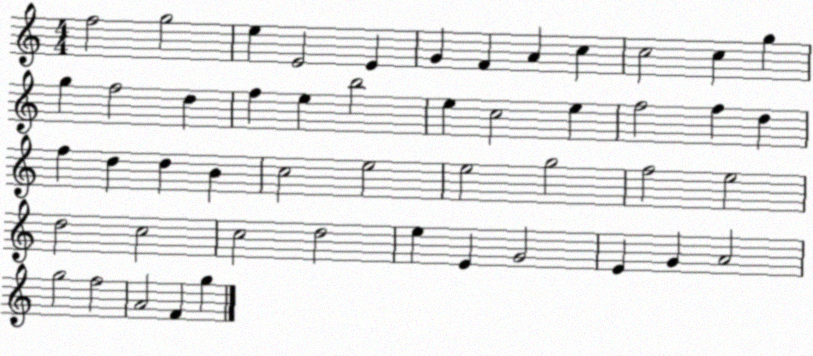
X:1
T:
M:4/4
L:1/8
K:C
f4 g4 | e2 E4 E2 | G2 F2 A2 c2 | c4 c2 g2 |
g2 f4 d2 | f2 e2 b4 | e2 c4 e2 | f4 f2 d2 |
f2 d2 d2 B2 | c4 e4 | e4 g4 | f4 e4 |
d4 c4 | c4 d4 | e2 E2 G4 | E2 G2 A4 |
g4 f4 | A4 F2 g2 |]